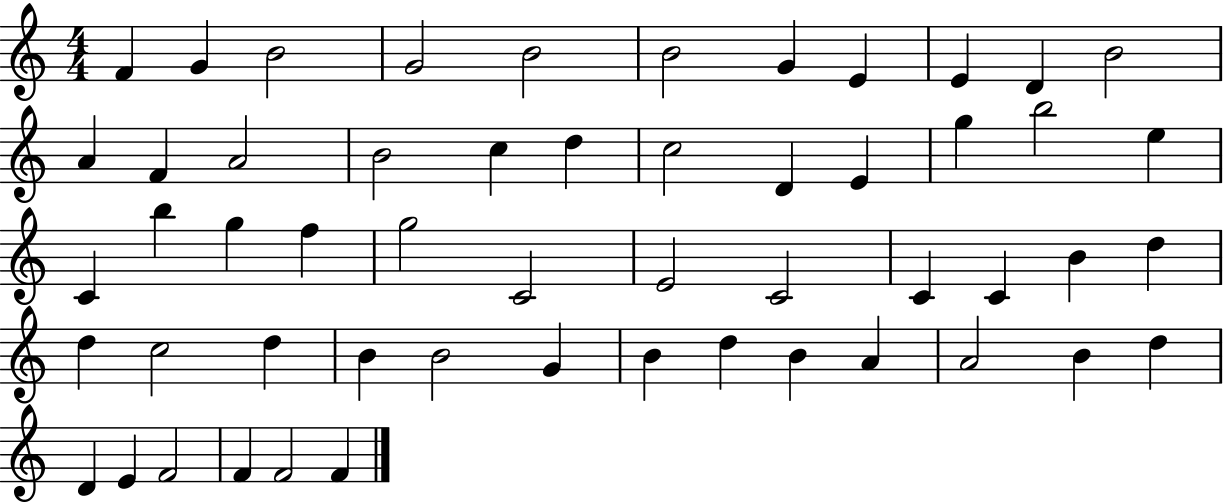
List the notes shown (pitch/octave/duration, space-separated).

F4/q G4/q B4/h G4/h B4/h B4/h G4/q E4/q E4/q D4/q B4/h A4/q F4/q A4/h B4/h C5/q D5/q C5/h D4/q E4/q G5/q B5/h E5/q C4/q B5/q G5/q F5/q G5/h C4/h E4/h C4/h C4/q C4/q B4/q D5/q D5/q C5/h D5/q B4/q B4/h G4/q B4/q D5/q B4/q A4/q A4/h B4/q D5/q D4/q E4/q F4/h F4/q F4/h F4/q